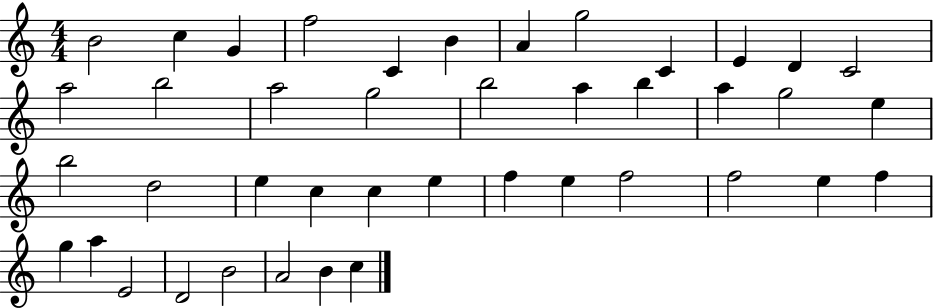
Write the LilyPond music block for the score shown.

{
  \clef treble
  \numericTimeSignature
  \time 4/4
  \key c \major
  b'2 c''4 g'4 | f''2 c'4 b'4 | a'4 g''2 c'4 | e'4 d'4 c'2 | \break a''2 b''2 | a''2 g''2 | b''2 a''4 b''4 | a''4 g''2 e''4 | \break b''2 d''2 | e''4 c''4 c''4 e''4 | f''4 e''4 f''2 | f''2 e''4 f''4 | \break g''4 a''4 e'2 | d'2 b'2 | a'2 b'4 c''4 | \bar "|."
}